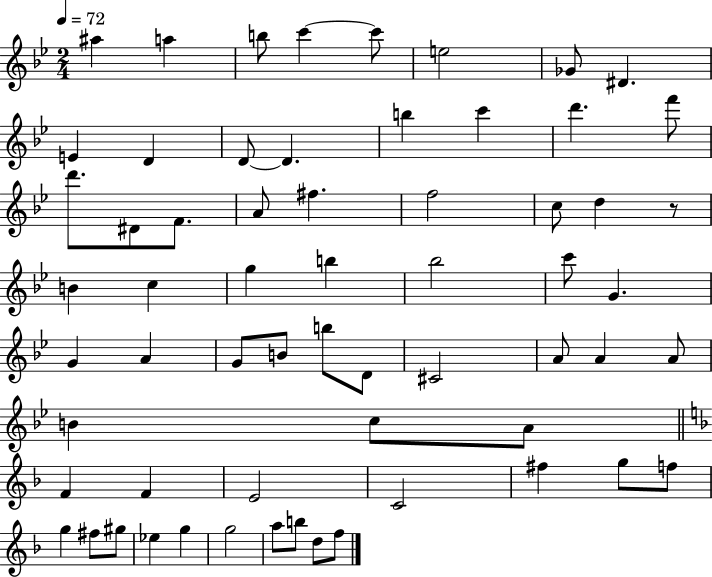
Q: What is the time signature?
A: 2/4